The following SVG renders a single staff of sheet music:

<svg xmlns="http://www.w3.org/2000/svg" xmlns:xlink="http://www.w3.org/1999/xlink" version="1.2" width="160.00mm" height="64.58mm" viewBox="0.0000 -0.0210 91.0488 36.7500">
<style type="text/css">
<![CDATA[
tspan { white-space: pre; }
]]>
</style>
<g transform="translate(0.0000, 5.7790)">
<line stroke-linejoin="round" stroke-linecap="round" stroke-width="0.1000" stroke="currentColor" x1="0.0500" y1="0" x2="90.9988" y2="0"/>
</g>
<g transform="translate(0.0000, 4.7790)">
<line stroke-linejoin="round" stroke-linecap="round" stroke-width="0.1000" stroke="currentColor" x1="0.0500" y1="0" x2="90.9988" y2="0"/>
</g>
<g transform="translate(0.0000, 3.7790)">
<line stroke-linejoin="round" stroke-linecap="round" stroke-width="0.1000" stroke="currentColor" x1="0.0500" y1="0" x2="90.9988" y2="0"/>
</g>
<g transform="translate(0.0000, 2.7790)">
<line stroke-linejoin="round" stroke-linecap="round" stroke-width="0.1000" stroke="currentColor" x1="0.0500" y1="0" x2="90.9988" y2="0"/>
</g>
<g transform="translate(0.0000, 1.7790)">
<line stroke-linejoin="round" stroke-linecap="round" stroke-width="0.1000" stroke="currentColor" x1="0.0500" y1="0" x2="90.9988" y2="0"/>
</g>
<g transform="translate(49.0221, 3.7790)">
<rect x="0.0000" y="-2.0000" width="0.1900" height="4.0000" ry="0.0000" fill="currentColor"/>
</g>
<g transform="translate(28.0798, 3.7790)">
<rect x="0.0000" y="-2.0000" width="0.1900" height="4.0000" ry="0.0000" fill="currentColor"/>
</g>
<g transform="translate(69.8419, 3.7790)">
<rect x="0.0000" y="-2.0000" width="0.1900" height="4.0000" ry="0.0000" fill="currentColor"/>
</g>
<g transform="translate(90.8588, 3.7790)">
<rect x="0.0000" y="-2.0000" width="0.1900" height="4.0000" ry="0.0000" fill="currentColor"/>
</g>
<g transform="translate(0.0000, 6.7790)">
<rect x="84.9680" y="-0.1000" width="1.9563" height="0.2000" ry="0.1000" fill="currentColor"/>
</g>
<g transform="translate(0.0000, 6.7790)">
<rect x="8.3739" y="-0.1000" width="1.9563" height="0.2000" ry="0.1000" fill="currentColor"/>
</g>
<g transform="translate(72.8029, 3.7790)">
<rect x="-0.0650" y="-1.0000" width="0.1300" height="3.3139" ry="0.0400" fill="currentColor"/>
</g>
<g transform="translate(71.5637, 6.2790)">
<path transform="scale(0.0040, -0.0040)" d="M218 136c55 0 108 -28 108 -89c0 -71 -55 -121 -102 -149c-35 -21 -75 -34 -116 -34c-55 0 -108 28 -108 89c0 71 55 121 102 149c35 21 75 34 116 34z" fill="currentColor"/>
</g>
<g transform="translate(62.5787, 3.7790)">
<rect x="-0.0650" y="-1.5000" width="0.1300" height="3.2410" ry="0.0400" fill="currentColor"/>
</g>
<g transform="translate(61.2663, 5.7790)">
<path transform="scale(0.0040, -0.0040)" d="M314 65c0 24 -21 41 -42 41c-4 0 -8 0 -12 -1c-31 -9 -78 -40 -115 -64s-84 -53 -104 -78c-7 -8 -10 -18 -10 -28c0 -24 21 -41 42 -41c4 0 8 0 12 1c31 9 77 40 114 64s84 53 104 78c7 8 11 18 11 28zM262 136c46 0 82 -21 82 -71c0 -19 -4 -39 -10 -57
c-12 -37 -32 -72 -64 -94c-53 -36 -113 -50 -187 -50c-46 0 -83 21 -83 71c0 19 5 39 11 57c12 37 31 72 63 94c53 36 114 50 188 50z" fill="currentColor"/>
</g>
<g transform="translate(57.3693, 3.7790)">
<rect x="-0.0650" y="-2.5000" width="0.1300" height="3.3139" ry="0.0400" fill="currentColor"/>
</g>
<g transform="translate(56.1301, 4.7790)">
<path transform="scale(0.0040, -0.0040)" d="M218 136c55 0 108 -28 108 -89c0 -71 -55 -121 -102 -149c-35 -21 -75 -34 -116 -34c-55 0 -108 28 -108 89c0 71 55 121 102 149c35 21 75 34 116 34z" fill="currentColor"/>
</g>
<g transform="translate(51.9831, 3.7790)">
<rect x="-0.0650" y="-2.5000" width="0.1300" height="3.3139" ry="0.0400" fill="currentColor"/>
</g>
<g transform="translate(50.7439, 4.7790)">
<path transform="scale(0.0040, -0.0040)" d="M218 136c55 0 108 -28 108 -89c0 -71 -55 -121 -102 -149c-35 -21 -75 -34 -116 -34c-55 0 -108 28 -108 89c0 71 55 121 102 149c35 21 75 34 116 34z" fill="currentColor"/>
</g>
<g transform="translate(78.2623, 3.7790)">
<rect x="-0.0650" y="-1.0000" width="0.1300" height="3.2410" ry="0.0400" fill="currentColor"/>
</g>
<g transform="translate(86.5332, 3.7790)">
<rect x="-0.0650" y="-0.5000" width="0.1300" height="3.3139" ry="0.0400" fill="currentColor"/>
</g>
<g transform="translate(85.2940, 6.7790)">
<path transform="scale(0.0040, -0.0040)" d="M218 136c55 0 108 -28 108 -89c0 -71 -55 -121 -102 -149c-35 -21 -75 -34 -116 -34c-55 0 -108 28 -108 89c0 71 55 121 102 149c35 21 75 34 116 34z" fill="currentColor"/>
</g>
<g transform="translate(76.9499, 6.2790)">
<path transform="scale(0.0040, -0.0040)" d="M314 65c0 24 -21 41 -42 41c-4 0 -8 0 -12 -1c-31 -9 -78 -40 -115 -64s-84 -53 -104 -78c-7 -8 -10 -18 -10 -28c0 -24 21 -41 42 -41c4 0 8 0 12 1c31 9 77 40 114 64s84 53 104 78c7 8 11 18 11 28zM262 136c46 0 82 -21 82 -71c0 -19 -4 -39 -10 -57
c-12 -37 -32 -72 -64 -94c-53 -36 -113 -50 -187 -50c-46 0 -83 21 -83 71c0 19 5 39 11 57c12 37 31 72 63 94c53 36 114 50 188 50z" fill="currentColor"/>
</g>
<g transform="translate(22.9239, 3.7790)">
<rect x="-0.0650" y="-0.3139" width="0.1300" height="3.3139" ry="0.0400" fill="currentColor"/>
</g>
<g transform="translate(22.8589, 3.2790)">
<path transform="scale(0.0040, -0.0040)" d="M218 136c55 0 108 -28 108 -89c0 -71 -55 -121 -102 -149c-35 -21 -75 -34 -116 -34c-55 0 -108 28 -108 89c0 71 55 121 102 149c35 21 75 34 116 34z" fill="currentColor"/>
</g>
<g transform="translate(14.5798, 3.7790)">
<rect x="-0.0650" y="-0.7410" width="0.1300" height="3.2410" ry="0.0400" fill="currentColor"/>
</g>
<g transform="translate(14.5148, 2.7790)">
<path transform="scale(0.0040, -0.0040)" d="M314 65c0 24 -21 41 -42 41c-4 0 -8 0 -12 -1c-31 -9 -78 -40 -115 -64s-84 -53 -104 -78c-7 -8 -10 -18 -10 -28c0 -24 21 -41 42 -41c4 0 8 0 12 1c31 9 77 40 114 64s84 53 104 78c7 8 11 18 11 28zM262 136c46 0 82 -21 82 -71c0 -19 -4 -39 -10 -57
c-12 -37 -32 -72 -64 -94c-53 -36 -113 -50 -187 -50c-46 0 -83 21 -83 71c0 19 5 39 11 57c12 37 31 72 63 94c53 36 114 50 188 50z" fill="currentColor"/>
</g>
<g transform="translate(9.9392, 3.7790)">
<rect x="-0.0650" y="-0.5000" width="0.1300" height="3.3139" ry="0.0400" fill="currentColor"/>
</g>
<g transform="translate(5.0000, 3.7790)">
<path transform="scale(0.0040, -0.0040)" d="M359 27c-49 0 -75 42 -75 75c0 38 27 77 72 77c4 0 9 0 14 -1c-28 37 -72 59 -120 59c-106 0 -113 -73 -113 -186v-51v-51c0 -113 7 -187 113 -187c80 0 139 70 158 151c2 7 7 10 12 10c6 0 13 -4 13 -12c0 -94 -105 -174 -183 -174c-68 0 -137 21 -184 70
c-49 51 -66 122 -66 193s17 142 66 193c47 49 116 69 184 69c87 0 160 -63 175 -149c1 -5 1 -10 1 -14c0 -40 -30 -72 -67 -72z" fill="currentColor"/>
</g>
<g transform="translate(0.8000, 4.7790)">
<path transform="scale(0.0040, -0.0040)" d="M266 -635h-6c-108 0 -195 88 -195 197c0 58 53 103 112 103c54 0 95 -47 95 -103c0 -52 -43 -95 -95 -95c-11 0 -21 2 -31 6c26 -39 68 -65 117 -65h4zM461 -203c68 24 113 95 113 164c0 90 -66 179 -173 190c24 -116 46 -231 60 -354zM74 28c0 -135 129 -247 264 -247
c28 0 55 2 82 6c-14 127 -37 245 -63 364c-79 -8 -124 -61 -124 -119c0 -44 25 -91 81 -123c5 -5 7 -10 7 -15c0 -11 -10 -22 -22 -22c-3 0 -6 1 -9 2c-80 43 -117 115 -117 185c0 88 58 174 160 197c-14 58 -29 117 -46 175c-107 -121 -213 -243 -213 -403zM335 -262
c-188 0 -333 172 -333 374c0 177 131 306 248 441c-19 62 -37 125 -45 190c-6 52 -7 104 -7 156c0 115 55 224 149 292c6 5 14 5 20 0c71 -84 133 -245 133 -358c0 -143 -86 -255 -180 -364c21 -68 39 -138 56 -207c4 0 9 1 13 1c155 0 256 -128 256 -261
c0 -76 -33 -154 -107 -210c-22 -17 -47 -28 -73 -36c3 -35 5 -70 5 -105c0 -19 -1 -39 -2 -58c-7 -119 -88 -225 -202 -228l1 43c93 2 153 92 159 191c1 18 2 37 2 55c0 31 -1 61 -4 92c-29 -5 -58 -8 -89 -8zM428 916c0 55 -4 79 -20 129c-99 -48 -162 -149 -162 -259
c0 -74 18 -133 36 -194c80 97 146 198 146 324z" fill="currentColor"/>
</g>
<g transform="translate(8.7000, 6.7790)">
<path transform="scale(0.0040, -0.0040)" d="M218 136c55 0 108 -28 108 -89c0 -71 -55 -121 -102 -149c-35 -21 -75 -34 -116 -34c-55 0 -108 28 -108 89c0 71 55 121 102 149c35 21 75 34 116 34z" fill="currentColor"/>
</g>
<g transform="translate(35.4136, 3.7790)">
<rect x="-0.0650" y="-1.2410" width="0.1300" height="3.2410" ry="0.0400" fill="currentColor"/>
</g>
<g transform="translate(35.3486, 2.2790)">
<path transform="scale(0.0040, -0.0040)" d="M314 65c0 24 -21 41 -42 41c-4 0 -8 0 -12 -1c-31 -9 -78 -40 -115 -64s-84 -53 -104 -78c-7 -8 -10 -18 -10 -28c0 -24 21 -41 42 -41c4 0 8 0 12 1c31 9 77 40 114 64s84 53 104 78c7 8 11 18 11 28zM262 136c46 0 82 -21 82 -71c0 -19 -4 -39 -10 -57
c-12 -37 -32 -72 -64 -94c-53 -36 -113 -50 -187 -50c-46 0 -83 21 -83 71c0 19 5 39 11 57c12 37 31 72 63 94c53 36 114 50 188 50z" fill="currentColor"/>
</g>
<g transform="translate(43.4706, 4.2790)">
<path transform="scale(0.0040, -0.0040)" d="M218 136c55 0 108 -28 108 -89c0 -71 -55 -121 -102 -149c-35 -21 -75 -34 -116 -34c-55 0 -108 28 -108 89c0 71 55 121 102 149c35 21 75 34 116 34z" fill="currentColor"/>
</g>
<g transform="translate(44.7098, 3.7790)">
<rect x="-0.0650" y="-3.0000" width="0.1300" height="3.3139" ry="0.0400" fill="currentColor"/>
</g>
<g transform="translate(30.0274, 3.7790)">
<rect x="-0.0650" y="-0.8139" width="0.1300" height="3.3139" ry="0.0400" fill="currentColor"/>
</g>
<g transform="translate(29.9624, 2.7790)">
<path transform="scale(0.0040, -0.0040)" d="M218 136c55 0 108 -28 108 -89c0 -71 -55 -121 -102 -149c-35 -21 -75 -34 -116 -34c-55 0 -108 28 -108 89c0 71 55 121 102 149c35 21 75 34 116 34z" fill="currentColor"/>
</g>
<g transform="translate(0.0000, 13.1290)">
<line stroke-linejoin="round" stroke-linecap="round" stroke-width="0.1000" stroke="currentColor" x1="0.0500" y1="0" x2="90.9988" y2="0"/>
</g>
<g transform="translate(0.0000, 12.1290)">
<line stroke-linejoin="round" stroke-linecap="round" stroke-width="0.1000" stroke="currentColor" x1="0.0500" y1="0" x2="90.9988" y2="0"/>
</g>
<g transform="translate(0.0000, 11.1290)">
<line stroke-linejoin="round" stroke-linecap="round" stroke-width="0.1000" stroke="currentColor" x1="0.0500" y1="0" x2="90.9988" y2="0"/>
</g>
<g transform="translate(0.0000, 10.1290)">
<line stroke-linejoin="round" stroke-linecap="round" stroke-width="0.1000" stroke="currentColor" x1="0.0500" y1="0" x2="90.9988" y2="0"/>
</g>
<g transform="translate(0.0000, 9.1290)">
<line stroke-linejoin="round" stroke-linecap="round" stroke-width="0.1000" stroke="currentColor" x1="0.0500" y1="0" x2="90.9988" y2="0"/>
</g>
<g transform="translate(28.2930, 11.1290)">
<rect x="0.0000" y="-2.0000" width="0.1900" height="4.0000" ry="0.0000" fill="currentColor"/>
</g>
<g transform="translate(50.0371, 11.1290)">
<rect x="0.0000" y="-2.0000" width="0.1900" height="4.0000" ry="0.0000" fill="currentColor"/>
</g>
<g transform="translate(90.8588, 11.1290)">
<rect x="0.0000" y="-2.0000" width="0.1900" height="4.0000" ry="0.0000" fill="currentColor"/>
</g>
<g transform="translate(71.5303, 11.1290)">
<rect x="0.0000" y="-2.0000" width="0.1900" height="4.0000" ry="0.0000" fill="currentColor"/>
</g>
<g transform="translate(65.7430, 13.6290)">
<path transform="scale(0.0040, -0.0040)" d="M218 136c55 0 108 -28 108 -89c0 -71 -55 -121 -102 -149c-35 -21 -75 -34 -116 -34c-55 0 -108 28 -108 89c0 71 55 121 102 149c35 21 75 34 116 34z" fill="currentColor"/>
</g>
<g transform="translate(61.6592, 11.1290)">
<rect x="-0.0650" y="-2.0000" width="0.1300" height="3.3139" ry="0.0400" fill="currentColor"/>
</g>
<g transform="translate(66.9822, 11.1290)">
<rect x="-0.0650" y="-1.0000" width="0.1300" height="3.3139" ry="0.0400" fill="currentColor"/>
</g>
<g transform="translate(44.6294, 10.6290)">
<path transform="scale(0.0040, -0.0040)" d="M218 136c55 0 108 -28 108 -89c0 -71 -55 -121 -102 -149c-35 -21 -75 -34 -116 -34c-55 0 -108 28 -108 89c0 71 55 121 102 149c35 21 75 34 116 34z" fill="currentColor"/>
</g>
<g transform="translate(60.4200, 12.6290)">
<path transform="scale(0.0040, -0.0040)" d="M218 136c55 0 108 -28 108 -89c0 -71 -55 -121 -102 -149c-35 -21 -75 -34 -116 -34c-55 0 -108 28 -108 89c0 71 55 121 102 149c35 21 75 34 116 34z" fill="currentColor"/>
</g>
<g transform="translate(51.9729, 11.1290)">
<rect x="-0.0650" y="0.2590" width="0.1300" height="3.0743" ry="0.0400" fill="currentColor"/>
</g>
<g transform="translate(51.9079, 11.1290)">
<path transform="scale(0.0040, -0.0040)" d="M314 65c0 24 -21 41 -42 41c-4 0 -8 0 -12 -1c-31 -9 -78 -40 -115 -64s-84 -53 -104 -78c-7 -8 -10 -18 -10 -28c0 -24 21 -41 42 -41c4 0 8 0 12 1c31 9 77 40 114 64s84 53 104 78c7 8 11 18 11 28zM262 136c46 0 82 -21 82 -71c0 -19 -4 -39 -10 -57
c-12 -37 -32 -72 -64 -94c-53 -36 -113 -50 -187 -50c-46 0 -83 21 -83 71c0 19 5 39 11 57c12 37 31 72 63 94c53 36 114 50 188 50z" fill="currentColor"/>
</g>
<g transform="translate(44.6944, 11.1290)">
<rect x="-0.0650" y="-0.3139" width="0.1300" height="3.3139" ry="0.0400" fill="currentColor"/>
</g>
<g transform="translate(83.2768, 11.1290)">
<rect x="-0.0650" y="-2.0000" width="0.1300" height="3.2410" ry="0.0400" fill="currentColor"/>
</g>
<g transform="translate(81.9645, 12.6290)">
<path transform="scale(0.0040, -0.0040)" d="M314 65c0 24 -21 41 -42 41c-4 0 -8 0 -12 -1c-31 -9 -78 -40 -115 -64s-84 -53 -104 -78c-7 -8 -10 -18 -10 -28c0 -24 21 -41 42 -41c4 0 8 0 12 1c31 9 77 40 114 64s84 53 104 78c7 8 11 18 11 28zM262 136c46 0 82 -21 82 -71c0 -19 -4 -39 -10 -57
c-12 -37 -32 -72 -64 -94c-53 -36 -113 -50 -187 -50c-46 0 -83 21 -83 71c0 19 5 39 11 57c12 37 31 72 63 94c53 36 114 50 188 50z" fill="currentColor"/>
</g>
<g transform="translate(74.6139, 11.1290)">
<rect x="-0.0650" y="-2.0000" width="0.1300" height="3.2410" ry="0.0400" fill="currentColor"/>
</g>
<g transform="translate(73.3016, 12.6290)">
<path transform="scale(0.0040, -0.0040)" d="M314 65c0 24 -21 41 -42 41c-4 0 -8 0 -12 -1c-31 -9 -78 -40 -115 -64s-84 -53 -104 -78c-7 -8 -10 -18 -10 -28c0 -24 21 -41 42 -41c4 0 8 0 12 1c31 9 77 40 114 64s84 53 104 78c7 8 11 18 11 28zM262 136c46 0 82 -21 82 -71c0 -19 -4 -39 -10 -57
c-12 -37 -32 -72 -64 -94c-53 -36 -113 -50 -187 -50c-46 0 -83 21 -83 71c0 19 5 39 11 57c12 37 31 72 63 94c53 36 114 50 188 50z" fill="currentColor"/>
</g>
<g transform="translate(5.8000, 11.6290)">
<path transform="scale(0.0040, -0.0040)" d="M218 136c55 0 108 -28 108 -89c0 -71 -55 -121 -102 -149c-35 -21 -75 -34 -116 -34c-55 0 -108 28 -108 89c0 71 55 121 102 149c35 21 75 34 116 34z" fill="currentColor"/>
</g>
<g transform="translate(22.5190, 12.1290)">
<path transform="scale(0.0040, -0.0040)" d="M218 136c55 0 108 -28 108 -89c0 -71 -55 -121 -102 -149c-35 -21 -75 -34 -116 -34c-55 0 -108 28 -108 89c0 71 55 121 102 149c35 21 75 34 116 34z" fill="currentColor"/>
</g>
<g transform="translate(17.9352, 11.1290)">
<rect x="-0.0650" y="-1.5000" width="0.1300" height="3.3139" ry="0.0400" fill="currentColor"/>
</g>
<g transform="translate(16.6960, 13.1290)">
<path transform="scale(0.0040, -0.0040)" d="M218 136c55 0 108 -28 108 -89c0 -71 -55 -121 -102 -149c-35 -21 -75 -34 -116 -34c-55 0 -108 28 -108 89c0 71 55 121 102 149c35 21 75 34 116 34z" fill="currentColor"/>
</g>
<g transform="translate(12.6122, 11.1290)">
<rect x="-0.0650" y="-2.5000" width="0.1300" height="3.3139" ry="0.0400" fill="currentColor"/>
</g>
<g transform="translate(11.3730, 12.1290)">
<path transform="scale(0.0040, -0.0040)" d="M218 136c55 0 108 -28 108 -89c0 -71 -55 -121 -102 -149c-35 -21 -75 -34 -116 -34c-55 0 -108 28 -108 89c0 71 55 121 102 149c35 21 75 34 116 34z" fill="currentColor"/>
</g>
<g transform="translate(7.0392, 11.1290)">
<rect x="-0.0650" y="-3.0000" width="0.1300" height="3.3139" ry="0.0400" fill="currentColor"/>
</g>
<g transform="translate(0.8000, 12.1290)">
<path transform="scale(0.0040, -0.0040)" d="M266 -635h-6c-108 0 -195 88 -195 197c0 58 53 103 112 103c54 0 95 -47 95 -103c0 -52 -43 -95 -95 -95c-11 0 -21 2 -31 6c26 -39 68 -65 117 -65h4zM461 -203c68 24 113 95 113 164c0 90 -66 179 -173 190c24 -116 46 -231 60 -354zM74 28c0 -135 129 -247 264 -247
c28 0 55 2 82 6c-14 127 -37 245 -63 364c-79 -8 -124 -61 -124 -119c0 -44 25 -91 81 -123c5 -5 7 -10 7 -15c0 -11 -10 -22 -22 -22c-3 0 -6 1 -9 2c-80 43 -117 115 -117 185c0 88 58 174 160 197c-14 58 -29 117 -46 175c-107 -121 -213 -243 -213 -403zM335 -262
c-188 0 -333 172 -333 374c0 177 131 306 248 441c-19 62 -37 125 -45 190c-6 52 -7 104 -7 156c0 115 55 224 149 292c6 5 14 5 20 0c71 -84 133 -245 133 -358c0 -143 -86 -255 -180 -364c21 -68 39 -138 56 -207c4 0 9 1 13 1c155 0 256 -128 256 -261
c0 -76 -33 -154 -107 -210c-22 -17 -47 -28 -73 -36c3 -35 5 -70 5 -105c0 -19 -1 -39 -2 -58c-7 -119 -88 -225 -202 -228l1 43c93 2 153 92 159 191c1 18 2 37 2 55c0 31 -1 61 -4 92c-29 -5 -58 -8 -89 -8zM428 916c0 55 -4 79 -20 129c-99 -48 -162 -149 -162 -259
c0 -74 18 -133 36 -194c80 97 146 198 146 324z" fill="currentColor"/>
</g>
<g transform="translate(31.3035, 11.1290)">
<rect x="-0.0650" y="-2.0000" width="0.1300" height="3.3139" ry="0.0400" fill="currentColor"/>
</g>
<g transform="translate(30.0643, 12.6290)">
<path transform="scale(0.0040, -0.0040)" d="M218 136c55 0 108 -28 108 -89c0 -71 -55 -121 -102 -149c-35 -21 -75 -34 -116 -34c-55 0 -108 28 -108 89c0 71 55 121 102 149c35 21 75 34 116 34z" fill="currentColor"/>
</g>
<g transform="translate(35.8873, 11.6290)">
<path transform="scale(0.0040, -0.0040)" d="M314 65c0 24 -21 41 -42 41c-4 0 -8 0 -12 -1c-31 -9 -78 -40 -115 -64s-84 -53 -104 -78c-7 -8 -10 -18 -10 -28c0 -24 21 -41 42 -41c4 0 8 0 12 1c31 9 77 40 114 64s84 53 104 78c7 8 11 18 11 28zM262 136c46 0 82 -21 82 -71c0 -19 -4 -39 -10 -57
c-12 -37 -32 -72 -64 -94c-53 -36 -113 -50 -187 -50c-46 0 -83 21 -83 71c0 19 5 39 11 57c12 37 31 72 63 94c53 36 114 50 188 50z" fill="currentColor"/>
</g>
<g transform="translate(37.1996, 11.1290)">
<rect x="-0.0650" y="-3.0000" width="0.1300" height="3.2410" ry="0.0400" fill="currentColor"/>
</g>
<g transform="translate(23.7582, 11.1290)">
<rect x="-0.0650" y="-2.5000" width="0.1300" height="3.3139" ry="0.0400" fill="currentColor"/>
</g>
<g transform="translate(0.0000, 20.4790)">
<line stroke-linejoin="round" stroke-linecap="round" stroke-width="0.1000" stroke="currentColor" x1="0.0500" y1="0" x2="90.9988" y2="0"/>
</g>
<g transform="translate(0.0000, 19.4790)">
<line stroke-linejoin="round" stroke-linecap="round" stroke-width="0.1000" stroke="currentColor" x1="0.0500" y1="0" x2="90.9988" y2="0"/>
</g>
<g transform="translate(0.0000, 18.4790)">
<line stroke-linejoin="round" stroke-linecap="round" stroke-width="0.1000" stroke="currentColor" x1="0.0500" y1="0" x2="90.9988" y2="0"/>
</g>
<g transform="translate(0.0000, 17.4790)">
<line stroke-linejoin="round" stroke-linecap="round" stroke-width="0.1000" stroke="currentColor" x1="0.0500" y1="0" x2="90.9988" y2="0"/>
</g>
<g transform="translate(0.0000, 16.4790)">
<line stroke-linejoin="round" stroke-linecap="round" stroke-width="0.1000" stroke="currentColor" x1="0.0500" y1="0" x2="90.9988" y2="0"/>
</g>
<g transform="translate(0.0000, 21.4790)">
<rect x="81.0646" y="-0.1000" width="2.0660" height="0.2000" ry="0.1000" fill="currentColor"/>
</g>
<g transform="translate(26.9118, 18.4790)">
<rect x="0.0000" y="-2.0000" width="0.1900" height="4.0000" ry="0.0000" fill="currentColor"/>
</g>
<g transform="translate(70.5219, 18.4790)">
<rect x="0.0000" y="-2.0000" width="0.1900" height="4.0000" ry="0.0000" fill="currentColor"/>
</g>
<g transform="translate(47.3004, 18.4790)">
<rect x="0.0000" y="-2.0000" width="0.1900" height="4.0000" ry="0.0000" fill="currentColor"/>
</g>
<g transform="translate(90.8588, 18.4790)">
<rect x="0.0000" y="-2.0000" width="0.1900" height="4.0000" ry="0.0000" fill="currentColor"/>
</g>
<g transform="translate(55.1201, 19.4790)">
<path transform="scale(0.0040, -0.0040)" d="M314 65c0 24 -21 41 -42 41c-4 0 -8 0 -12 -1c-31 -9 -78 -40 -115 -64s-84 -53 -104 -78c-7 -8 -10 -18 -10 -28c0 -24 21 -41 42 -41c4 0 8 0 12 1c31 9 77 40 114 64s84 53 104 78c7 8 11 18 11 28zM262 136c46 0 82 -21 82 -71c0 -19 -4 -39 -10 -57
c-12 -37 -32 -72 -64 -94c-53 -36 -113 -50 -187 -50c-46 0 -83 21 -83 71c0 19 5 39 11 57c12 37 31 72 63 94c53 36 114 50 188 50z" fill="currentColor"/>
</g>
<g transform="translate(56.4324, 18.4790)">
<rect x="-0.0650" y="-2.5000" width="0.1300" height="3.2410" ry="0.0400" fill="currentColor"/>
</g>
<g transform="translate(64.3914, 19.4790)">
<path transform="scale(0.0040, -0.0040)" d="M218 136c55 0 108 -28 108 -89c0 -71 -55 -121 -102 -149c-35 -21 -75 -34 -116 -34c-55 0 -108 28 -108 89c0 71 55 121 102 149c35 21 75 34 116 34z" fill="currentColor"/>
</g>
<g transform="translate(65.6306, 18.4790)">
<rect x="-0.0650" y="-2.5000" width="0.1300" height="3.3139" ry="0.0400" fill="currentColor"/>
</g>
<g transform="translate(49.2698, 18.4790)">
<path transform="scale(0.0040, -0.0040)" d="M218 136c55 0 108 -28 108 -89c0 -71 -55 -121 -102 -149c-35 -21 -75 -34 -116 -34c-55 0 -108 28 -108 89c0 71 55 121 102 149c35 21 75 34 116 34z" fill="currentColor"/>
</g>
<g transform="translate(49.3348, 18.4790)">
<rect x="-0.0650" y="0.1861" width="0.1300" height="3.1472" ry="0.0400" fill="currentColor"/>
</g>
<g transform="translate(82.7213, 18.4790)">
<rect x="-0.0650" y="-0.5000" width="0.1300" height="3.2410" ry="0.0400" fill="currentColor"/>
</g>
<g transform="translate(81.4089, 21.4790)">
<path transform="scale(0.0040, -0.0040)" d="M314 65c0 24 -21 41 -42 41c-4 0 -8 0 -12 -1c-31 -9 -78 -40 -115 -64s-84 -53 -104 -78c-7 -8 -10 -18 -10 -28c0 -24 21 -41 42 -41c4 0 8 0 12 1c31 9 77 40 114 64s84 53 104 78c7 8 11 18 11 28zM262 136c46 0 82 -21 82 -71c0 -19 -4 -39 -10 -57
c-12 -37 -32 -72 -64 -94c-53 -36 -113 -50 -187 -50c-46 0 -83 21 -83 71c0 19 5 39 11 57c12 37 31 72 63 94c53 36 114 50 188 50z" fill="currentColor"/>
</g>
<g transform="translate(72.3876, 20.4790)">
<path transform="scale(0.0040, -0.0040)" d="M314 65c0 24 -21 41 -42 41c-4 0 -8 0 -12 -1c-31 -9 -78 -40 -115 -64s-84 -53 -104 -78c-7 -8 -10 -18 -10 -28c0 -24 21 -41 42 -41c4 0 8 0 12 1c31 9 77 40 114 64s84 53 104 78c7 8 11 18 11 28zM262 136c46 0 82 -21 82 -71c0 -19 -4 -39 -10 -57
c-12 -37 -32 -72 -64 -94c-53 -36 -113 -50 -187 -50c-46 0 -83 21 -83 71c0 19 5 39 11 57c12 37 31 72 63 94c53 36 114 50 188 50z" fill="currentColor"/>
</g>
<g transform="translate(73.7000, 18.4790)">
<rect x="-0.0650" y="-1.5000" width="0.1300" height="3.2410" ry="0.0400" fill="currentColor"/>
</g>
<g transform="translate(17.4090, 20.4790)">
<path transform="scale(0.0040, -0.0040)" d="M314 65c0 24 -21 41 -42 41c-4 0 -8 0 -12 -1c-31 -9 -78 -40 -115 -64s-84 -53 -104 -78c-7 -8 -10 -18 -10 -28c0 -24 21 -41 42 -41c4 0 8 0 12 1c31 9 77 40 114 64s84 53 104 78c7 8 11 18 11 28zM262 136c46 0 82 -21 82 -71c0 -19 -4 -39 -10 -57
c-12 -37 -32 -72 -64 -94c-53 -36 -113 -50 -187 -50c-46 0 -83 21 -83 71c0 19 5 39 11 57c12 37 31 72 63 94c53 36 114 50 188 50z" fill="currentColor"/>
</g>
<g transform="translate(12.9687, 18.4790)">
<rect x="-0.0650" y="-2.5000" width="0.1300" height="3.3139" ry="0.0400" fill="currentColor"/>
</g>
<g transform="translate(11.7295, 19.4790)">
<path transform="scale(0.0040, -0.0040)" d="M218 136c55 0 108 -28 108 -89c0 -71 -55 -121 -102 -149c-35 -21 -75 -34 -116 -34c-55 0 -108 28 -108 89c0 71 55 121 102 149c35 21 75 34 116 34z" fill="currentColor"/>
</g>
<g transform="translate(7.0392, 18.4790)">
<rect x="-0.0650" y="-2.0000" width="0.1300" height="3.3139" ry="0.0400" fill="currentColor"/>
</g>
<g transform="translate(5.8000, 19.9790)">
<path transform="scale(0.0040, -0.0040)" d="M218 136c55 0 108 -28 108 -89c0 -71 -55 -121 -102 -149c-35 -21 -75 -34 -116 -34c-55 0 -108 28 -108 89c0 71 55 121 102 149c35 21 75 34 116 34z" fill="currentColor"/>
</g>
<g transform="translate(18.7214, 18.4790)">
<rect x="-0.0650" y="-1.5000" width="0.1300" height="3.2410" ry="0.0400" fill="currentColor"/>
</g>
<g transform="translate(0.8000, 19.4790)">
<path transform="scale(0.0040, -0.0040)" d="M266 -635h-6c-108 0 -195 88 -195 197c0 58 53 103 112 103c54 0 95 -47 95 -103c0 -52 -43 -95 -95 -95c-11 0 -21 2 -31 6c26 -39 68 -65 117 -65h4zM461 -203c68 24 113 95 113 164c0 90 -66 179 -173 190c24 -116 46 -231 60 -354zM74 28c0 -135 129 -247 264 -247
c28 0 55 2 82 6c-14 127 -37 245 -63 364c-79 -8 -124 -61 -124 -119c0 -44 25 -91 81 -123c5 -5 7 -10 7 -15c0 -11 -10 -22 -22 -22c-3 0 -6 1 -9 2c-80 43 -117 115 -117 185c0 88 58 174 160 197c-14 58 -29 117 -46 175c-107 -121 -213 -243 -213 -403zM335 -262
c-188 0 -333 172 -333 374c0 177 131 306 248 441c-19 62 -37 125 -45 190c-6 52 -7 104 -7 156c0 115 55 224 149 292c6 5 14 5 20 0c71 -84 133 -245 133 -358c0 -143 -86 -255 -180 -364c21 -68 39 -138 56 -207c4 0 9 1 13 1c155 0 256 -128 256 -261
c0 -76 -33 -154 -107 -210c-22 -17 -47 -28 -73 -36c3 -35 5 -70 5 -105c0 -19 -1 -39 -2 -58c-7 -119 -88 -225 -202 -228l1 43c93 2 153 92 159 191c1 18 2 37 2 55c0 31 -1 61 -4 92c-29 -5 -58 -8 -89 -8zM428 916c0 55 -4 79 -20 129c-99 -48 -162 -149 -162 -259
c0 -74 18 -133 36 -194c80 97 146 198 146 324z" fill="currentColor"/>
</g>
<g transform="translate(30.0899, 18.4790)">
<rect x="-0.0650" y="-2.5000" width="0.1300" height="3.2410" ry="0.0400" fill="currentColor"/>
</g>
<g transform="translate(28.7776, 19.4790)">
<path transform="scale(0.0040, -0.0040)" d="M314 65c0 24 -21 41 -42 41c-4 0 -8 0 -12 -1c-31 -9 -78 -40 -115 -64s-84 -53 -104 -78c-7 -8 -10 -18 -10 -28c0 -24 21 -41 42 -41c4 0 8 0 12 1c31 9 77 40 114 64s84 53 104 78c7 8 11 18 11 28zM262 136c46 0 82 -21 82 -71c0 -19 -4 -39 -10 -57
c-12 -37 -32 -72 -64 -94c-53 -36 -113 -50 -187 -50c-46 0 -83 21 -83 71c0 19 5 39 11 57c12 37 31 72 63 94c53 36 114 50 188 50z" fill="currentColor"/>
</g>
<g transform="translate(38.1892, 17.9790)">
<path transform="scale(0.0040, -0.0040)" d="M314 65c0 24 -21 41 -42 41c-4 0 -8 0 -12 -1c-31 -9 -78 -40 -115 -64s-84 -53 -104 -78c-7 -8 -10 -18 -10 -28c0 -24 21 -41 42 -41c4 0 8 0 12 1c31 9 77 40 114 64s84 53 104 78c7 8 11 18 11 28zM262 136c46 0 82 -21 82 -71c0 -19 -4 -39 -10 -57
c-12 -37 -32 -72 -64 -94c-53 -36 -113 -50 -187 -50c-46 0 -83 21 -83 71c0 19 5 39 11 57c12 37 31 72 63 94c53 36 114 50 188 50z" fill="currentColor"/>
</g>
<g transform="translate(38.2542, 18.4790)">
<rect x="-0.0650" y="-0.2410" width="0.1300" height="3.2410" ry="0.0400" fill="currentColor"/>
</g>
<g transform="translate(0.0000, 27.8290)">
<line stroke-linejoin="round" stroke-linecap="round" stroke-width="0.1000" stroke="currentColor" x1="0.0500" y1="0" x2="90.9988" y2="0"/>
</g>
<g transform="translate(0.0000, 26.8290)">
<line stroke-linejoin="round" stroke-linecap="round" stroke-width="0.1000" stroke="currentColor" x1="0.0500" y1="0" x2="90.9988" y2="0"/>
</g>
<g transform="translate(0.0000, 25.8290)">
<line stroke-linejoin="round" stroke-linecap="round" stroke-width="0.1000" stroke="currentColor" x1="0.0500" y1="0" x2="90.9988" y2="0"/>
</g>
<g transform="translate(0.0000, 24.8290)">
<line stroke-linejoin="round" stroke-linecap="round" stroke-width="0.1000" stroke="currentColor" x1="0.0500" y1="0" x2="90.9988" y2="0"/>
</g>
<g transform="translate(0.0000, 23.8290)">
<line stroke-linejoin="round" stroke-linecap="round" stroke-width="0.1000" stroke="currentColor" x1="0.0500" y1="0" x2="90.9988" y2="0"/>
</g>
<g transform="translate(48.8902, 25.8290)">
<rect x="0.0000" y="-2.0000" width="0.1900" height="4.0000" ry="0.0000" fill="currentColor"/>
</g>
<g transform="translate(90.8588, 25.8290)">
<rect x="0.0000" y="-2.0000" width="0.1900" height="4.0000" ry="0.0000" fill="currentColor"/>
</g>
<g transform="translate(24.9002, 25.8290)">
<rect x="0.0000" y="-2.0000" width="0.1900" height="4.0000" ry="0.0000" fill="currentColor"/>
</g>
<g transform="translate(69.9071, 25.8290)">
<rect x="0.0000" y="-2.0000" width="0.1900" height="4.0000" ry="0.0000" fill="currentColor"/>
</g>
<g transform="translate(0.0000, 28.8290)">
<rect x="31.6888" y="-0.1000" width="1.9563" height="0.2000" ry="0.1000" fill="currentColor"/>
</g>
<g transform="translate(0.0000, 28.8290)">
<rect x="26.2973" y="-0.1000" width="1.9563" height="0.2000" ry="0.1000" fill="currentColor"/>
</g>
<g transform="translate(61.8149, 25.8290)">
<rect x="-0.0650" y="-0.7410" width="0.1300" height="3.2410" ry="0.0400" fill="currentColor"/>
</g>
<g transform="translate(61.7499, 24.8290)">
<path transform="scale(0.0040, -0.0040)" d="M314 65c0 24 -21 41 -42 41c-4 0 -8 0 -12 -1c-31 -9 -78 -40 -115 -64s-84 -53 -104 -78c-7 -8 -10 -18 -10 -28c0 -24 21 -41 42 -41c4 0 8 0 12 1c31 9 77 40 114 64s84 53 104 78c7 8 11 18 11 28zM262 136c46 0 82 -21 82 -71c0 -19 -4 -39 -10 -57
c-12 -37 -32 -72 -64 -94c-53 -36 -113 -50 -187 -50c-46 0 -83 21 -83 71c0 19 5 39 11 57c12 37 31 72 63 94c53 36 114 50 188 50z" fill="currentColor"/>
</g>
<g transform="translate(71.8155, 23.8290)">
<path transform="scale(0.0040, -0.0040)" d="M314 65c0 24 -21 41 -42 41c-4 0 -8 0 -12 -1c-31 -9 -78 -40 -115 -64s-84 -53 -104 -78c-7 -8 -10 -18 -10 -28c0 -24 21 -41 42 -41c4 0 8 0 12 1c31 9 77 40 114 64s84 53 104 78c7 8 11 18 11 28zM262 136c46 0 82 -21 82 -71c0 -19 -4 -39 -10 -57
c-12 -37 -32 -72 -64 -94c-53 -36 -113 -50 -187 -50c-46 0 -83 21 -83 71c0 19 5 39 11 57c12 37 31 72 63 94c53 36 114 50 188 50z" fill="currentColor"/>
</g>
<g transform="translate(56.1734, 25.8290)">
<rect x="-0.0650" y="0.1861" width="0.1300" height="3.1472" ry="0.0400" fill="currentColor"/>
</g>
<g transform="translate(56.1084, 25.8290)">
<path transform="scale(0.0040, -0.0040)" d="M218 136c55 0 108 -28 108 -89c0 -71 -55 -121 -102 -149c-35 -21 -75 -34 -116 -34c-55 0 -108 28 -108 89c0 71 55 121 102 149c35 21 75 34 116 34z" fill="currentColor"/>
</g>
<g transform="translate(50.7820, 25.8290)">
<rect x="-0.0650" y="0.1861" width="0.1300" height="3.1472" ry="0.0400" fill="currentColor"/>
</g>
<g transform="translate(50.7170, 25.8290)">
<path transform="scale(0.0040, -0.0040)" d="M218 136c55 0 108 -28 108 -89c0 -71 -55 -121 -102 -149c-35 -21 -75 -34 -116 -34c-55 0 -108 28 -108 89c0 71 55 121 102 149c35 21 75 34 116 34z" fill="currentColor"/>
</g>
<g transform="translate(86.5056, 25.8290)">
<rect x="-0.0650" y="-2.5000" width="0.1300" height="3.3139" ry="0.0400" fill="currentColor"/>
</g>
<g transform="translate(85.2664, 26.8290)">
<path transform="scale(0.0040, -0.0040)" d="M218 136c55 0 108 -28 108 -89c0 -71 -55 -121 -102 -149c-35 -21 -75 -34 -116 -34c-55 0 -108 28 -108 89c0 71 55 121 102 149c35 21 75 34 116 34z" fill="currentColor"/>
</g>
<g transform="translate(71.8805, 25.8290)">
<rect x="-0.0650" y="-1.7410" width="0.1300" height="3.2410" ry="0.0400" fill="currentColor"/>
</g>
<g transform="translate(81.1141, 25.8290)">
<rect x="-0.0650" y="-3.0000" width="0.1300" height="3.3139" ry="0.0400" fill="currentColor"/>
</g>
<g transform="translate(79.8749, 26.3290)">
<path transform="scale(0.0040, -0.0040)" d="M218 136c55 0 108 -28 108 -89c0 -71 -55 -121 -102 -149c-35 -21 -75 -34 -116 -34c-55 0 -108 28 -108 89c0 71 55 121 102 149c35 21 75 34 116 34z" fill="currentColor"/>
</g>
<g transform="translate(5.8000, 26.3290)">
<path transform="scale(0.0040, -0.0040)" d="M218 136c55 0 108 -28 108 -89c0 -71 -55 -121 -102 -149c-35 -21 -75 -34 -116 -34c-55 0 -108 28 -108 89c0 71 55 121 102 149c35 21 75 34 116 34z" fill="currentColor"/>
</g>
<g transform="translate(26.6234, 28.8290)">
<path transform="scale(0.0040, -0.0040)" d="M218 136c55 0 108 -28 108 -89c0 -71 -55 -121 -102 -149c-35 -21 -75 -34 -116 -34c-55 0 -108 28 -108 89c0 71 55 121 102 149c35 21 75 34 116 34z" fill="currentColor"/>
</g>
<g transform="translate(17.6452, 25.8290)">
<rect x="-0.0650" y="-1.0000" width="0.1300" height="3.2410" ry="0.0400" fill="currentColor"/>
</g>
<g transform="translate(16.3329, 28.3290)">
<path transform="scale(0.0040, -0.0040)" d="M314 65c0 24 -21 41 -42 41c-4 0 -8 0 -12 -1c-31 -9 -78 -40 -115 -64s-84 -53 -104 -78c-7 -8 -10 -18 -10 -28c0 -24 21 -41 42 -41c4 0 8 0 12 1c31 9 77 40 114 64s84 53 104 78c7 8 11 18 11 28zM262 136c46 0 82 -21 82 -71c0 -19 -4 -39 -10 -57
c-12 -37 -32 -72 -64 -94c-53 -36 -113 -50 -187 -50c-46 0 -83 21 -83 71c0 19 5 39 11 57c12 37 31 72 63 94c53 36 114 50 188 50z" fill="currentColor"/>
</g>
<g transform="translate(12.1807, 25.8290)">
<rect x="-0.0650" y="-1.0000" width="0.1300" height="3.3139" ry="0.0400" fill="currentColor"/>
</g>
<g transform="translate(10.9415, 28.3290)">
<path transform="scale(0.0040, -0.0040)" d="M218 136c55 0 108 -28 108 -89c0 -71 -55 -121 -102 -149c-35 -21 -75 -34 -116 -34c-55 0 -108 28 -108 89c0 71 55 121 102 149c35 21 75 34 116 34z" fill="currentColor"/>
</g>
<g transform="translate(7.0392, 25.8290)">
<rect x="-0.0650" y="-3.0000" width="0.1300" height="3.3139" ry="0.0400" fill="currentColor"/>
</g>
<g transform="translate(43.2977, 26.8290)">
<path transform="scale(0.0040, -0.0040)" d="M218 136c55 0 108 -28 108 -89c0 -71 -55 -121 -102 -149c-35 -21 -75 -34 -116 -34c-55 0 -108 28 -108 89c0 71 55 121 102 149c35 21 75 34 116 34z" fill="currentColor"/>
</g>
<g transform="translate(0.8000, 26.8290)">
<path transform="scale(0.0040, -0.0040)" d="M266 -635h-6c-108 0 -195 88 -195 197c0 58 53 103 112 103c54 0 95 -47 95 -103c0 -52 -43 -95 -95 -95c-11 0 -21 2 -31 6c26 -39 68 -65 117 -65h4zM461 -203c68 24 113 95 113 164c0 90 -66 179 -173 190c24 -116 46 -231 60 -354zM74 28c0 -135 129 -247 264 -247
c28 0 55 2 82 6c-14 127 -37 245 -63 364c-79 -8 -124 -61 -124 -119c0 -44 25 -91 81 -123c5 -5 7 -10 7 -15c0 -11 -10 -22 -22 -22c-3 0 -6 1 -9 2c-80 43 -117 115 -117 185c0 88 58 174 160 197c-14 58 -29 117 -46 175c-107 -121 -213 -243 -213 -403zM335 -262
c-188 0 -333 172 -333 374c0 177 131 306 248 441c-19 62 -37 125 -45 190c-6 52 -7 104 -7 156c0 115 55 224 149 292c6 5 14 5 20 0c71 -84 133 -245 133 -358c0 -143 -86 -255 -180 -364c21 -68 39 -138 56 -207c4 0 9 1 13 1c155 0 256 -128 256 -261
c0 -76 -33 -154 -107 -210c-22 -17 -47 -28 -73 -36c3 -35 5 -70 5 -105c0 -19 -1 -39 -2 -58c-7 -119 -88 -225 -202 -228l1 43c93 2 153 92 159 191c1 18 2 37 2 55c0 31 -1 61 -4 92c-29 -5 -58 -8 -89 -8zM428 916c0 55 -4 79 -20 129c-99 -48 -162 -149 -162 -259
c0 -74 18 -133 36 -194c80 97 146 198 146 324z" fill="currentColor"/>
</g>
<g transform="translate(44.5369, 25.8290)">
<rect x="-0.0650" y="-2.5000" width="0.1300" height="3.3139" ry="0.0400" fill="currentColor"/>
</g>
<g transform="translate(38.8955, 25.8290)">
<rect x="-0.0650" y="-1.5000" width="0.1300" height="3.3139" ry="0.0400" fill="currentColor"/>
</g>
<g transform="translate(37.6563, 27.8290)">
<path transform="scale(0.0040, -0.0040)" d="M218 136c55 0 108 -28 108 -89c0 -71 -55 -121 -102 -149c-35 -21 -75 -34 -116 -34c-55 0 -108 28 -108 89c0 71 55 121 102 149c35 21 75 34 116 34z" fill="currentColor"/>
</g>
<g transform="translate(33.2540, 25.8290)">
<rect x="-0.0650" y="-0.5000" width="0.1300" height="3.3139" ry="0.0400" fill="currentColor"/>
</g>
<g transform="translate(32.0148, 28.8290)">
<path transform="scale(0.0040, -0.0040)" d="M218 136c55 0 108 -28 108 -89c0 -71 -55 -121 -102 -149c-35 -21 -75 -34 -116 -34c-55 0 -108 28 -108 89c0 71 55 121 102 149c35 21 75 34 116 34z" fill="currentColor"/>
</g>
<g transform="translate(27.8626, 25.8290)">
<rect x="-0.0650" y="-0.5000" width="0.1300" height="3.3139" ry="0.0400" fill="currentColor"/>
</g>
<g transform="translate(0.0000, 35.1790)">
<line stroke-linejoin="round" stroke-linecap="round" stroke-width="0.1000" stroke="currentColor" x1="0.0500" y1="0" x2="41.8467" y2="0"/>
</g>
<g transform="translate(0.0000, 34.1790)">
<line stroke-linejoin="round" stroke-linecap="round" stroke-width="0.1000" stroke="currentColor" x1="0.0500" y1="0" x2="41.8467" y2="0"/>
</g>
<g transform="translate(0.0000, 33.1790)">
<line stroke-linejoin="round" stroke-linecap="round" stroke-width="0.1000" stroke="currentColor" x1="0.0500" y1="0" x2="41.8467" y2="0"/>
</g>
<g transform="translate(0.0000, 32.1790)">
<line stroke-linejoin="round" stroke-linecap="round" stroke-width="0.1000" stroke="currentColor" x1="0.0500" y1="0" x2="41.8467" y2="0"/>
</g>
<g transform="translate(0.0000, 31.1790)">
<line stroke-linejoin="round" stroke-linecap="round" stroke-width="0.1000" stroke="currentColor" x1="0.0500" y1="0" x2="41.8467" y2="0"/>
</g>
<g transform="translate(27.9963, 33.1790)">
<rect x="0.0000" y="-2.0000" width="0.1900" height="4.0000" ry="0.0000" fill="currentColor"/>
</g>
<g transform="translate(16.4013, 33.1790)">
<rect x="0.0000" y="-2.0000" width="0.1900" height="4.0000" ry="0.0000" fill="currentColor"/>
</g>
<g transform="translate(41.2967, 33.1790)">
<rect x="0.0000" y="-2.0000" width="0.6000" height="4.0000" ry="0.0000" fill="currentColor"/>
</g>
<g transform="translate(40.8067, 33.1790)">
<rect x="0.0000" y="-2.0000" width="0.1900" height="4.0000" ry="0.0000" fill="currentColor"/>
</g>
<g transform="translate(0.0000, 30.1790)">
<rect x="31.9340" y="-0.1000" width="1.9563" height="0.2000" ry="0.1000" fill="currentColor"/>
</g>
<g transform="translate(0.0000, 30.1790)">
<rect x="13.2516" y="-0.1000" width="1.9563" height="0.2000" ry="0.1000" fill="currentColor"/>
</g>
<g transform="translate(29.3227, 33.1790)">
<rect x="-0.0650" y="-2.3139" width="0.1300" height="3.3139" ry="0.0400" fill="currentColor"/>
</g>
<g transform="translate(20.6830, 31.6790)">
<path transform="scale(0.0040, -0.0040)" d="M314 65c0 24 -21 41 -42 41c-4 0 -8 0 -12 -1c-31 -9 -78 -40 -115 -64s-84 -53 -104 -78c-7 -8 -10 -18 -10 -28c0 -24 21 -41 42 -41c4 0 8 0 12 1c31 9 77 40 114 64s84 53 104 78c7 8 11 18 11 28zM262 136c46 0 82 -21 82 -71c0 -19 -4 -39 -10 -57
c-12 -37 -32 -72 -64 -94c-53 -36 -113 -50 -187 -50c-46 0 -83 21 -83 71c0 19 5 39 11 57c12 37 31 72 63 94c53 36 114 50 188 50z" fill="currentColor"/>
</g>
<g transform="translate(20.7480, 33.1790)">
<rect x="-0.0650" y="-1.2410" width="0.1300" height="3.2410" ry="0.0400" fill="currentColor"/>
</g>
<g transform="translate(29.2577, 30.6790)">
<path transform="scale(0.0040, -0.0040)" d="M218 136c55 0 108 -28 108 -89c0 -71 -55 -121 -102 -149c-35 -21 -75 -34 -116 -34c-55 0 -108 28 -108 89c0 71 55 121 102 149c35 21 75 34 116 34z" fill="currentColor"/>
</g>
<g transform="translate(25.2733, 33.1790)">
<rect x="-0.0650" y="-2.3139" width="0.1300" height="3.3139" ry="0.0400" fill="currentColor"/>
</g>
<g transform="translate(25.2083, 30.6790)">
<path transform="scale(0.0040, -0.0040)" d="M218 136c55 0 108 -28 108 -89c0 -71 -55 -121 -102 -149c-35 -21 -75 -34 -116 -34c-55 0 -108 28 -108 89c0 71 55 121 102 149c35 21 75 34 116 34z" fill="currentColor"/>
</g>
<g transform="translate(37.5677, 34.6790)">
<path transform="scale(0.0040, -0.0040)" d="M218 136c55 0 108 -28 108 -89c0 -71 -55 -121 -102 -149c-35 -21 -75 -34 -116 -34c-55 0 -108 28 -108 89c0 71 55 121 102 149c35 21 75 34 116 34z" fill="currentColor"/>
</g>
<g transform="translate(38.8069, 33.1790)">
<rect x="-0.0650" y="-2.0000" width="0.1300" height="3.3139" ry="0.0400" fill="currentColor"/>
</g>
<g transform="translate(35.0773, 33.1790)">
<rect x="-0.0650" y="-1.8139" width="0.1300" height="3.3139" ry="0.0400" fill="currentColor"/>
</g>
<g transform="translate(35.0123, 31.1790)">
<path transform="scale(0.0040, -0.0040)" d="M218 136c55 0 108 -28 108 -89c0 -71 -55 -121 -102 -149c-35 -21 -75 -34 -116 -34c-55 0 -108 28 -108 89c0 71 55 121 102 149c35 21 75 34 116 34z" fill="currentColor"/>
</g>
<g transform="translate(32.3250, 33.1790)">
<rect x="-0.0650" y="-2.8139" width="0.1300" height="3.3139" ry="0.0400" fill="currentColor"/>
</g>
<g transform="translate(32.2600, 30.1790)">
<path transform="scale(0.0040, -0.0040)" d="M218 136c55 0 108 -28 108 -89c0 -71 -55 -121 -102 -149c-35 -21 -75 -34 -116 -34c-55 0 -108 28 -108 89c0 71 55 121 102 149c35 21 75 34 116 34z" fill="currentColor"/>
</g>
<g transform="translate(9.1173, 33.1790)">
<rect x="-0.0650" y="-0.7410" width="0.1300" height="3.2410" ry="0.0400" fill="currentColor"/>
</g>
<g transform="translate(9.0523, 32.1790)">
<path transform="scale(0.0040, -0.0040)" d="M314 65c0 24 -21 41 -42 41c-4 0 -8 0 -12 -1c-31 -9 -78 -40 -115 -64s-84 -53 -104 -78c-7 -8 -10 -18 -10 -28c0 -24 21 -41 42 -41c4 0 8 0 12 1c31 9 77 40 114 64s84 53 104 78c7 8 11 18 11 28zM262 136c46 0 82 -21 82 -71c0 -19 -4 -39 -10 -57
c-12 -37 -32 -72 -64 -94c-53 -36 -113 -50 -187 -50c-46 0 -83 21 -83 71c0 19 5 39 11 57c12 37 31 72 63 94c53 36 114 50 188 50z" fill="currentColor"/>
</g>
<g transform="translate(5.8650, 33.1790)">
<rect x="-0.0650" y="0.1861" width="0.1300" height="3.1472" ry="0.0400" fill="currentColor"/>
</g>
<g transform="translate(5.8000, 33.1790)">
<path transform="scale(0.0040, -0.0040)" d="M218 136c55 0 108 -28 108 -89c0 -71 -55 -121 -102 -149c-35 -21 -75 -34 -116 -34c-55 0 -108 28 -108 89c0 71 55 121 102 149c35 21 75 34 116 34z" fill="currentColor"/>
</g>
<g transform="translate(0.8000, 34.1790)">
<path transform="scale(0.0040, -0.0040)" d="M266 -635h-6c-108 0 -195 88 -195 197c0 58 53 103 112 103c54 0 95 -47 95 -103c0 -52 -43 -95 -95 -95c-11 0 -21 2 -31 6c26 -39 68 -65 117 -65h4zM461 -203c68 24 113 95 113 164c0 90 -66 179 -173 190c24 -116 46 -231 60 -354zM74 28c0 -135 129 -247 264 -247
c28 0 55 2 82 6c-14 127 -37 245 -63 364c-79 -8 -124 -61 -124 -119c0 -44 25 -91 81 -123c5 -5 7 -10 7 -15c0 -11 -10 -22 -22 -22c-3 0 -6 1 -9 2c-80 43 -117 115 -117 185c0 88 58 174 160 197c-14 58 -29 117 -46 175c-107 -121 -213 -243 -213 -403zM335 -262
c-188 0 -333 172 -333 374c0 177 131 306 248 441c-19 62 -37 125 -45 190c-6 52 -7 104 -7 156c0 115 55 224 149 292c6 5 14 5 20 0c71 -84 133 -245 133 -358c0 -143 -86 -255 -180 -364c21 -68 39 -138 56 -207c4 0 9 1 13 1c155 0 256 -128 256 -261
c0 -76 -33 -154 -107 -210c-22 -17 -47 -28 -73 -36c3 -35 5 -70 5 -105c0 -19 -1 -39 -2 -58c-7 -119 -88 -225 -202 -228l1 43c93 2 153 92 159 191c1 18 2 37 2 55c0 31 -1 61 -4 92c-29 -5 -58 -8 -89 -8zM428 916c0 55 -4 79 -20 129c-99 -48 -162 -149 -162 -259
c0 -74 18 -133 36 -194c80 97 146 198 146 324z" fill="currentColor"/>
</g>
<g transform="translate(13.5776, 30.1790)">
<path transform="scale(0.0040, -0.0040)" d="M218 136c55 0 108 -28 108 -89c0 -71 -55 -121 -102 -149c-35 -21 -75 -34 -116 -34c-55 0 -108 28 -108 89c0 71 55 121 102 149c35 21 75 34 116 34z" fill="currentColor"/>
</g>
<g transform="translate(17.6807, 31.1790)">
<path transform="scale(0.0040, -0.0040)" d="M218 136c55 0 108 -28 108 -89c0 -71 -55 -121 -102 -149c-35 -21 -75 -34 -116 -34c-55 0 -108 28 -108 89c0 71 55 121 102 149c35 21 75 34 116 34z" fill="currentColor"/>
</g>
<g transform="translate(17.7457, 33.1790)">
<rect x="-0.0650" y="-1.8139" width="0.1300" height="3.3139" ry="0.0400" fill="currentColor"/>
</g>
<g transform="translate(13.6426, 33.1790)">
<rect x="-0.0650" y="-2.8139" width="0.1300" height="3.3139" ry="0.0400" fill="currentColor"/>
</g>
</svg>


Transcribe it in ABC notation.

X:1
T:
M:C
L:1/8
K:C
C2 d4 c2 | d2 e4 A2 | G2 G2 E4 | D2 D4 C2 |
A2 G2 E2 G2 | F2 A4 c2 | B4 F2 D2 | F4 F4 |
F2 G2 E4 | G4 c4 | B2 G4 G2 | E4 C4 |
A2 D2 D4 | C2 C2 E2 G2 | B2 B2 d4 | f4 A2 G2 |
B2 d4 a2 | f2 e4 g2 | g2 a2 f2 F2 |]